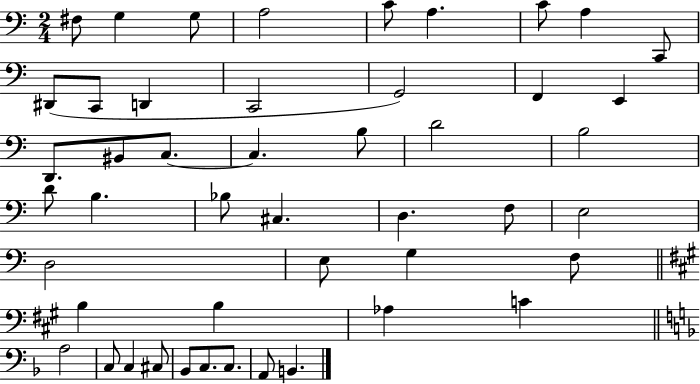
{
  \clef bass
  \numericTimeSignature
  \time 2/4
  \key c \major
  fis8 g4 g8 | a2 | c'8 a4. | c'8 a4 c,8 | \break dis,8( c,8 d,4 | c,2 | g,2) | f,4 e,4 | \break d,8. bis,8 c8.~ | c4. b8 | d'2 | b2 | \break d'8 b4. | bes8 cis4. | d4. f8 | e2 | \break d2 | e8 g4 f8 | \bar "||" \break \key a \major b4 b4 | aes4 c'4 | \bar "||" \break \key f \major a2 | c8 c4 cis8 | bes,8 c8. c8. | a,8 b,4. | \break \bar "|."
}